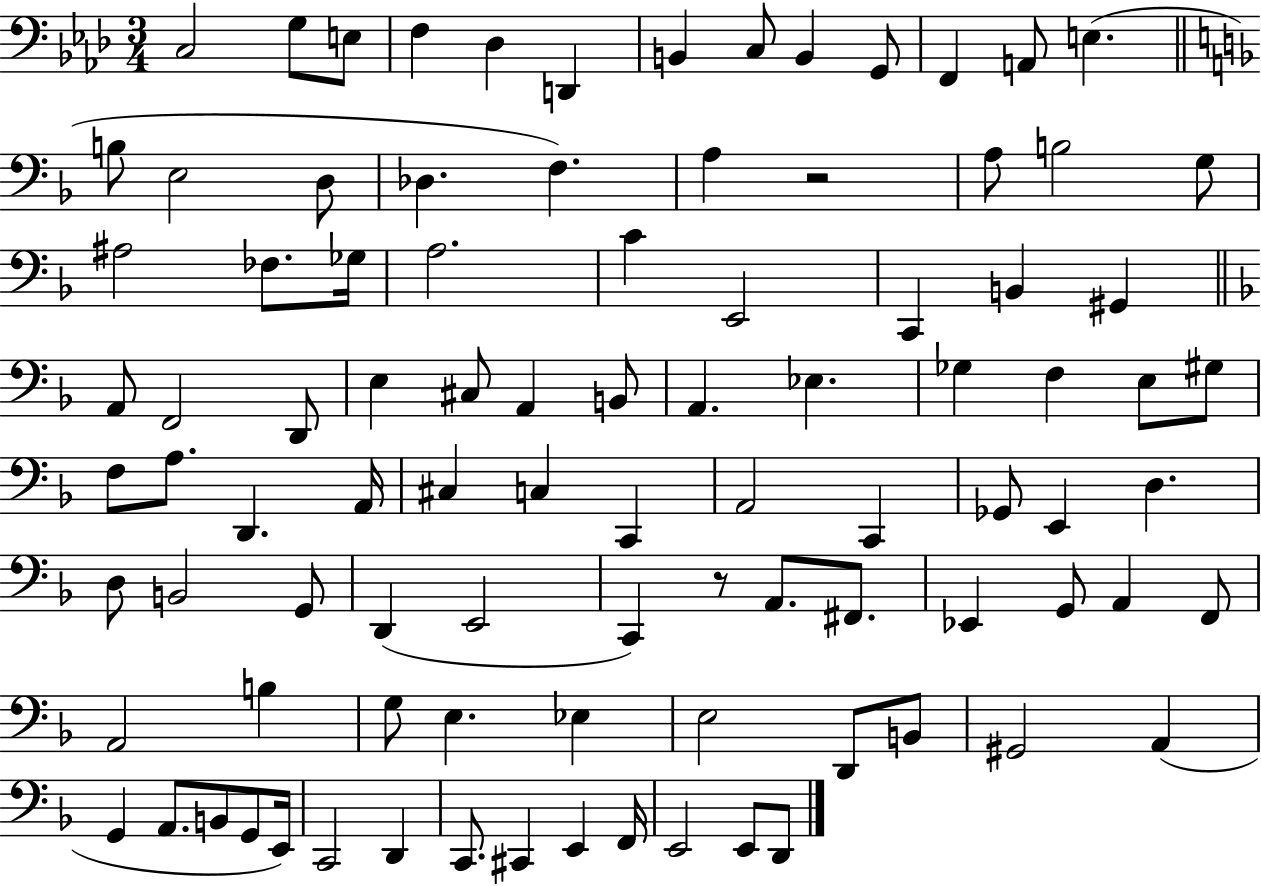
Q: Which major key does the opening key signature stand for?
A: Ab major